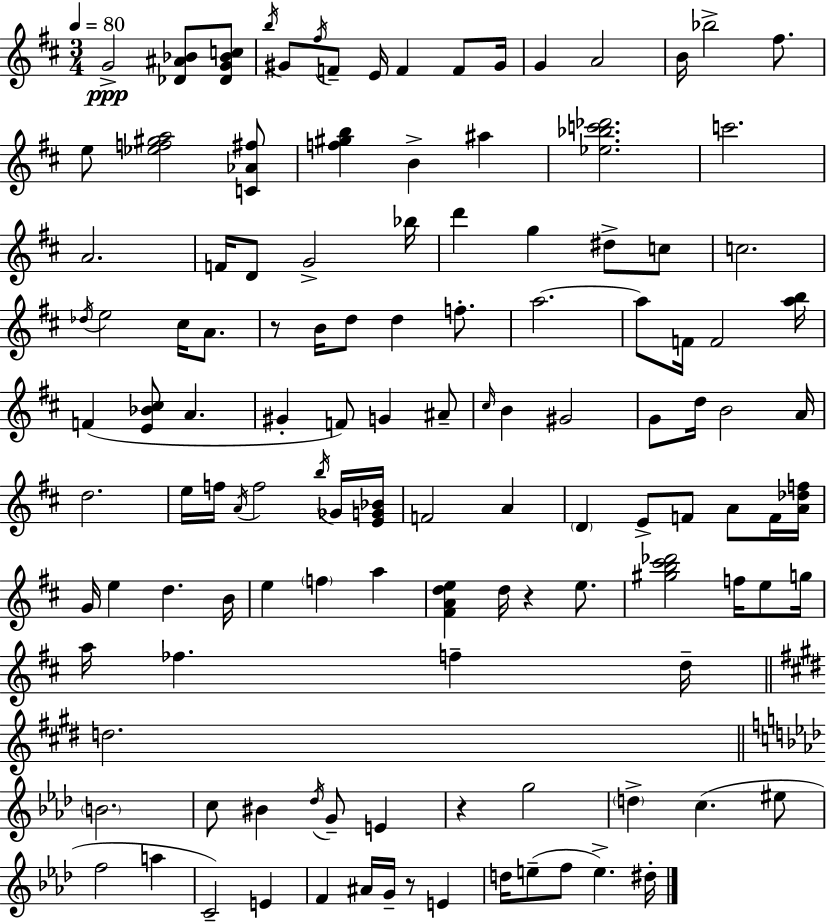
X:1
T:
M:3/4
L:1/8
Q:1/4=80
K:D
!ppp!!accent!G4 [_D^A_B] [_DG_B=c] | {/b/2} ^G {/f/2} !tenuto!=F E/2 =F2 =F ^G/2 | G2 A4 | B/2 !accent!_b4 f3/2 |
e [_e=f^ga]4 [=C_A^f] | [=f^gb]2 !accent!B2 ^a2 | [_e_b=c'_d']6 | =c'6 |
A6 | =F/2 D !accent!G4 _b/2 | d'2 g2 !accent!^d =c | =c6 |
{/_d/2} e4 c/2 A3/2 | z B/2 d d2 .=f3/2 | a6- | a =F/2 =F4 [ab]/2 |
(=F2 [E_Bc] A3 | .^G2 =F) =G2 !tenuto!^A | {c/2} B2 ^G4 | G d/2 B4 A/2 |
d6 | e/2 =f/2 {/A/2} =f4 {/b/2} _G/2 [E=G_B]/2 | =F4 A2 | D2 !accent!E =F A =F/2 [A_d=f]/2 |
G/2 e2 d3 B/2 | e2 =f2 a2 | [FAde]2 d/2 z2 e3/2 | [^gbc'_d']4 =f/2 e =g/2 |
a/2 _f3 !tenuto!=f2 !tenuto!d/2 ||
K:E
=d6 ||
K:Ab
=B6 | c ^B2 {/d/2} !tenuto!G =E2 | z2 g4 | !accent!=d2 (c3 ^e |
f4 =a2 | !tenuto!C4) =E2 | F2 ^A/2 !tenuto!G/2 z =E2 | =d/2 (!tenuto!=e f !accent!=e3) .^d/2 |]